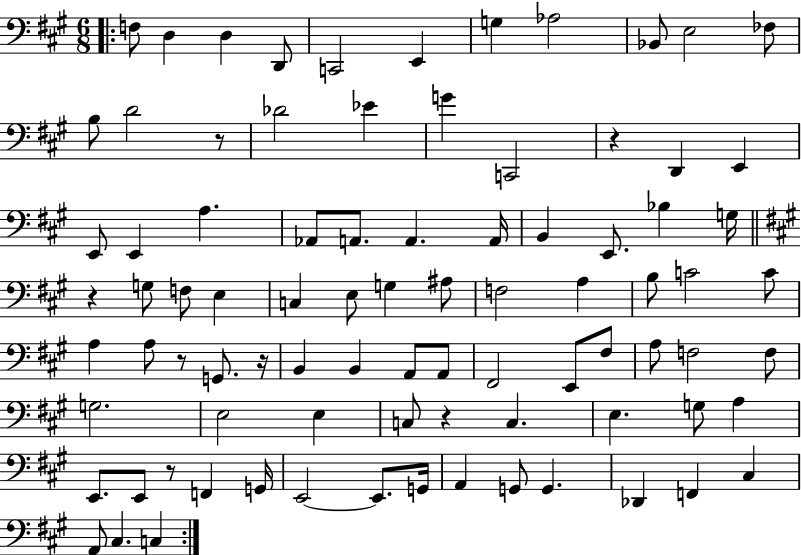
F3/e D3/q D3/q D2/e C2/h E2/q G3/q Ab3/h Bb2/e E3/h Fb3/e B3/e D4/h R/e Db4/h Eb4/q G4/q C2/h R/q D2/q E2/q E2/e E2/q A3/q. Ab2/e A2/e. A2/q. A2/s B2/q E2/e. Bb3/q G3/s R/q G3/e F3/e E3/q C3/q E3/e G3/q A#3/e F3/h A3/q B3/e C4/h C4/e A3/q A3/e R/e G2/e. R/s B2/q B2/q A2/e A2/e F#2/h E2/e F#3/e A3/e F3/h F3/e G3/h. E3/h E3/q C3/e R/q C3/q. E3/q. G3/e A3/q E2/e. E2/e R/e F2/q G2/s E2/h E2/e. G2/s A2/q G2/e G2/q. Db2/q F2/q C#3/q A2/e C#3/q. C3/q